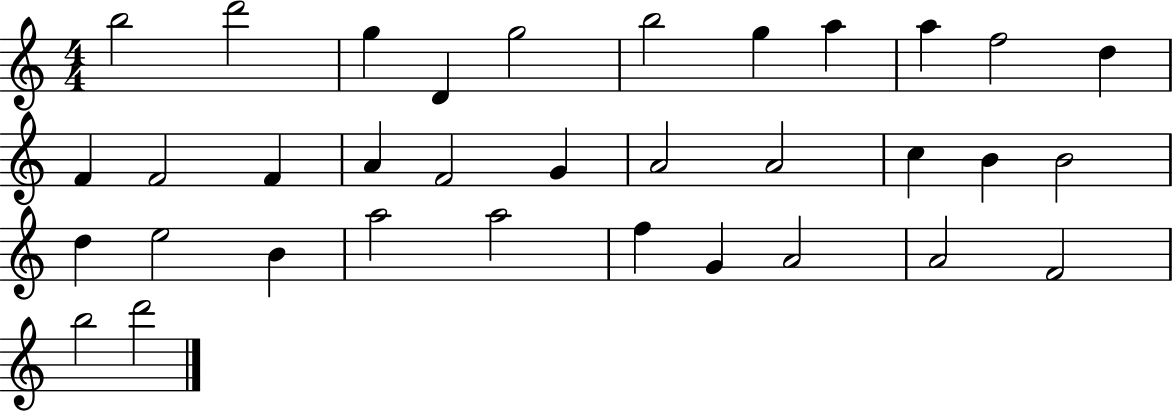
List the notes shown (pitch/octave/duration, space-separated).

B5/h D6/h G5/q D4/q G5/h B5/h G5/q A5/q A5/q F5/h D5/q F4/q F4/h F4/q A4/q F4/h G4/q A4/h A4/h C5/q B4/q B4/h D5/q E5/h B4/q A5/h A5/h F5/q G4/q A4/h A4/h F4/h B5/h D6/h